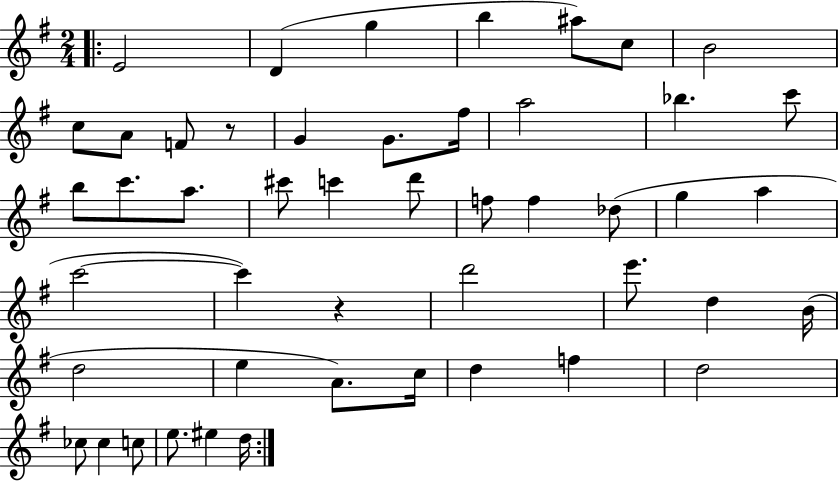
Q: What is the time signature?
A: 2/4